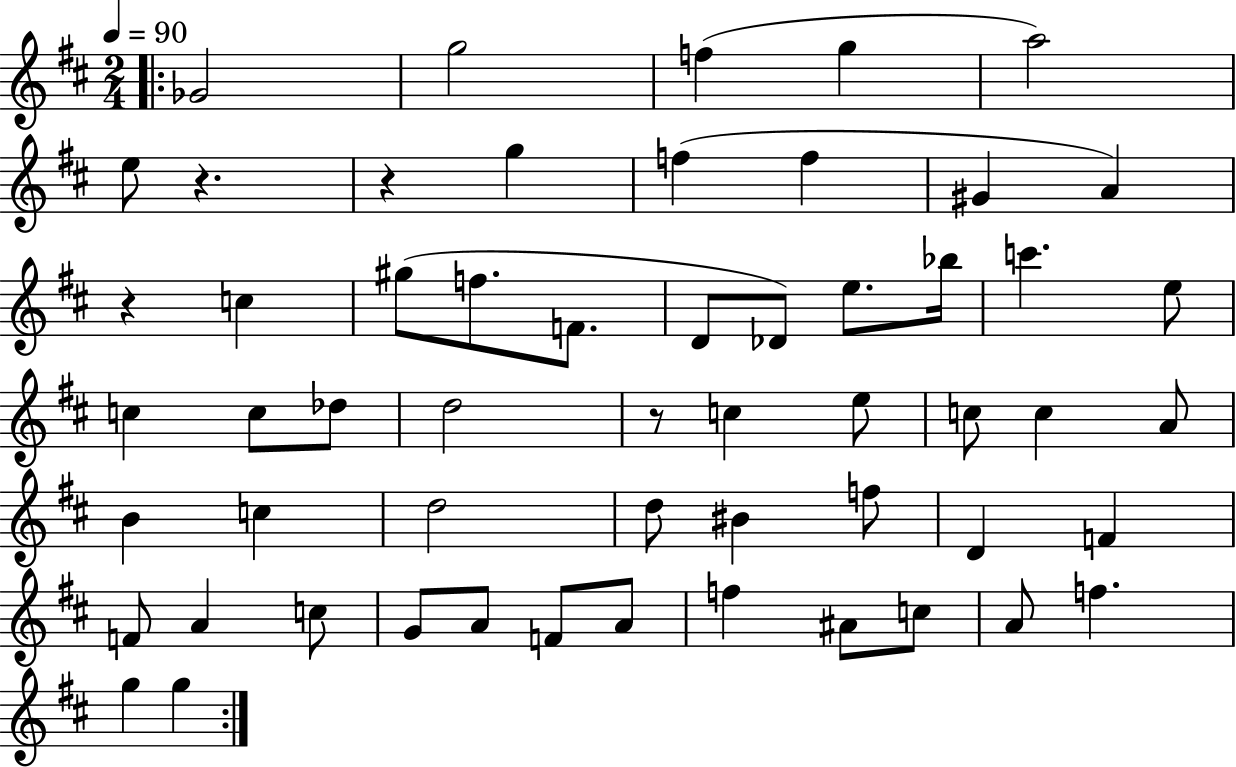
X:1
T:
M:2/4
L:1/8
Q:1/4=90
K:D
|: _G4 | g4 | (=f2 g2 | a4) |
e z3 | z2 g2 | (=f2 =f2 | ^G2 A2) |
z2 =c2 | (^g =f3/2 =F3/2 | D _D) e3/2 _b/2 | =c'3 e |
=c2 =c _d | d4 | z =c2 e | =c =c2 A |
B2 =c2 | d4 | d ^B2 =f | D2 =F2 |
=F A2 =c | G A =F A | =f2 ^A =c | A =f3 |
g2 g2 :|